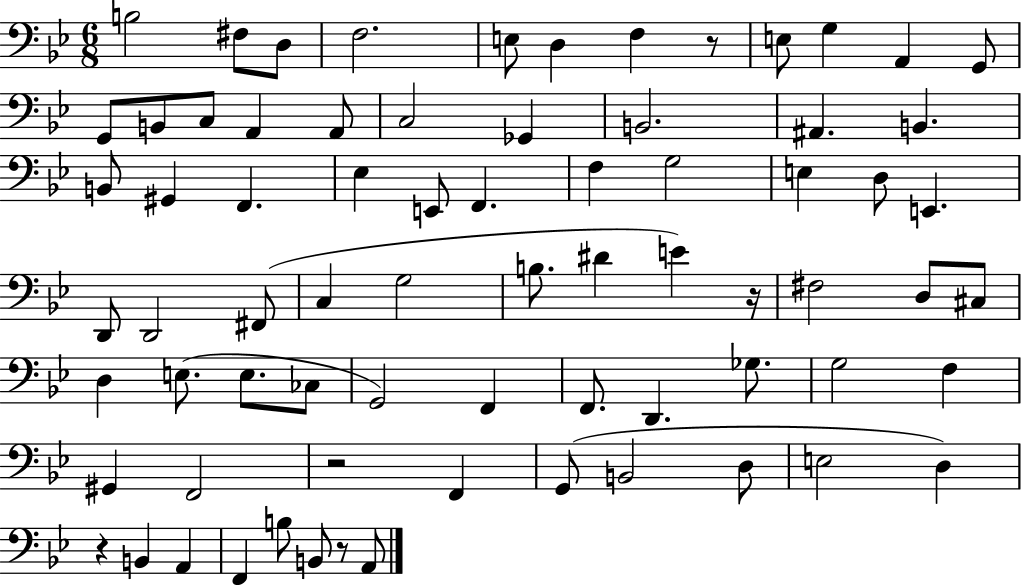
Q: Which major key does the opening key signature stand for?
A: Bb major